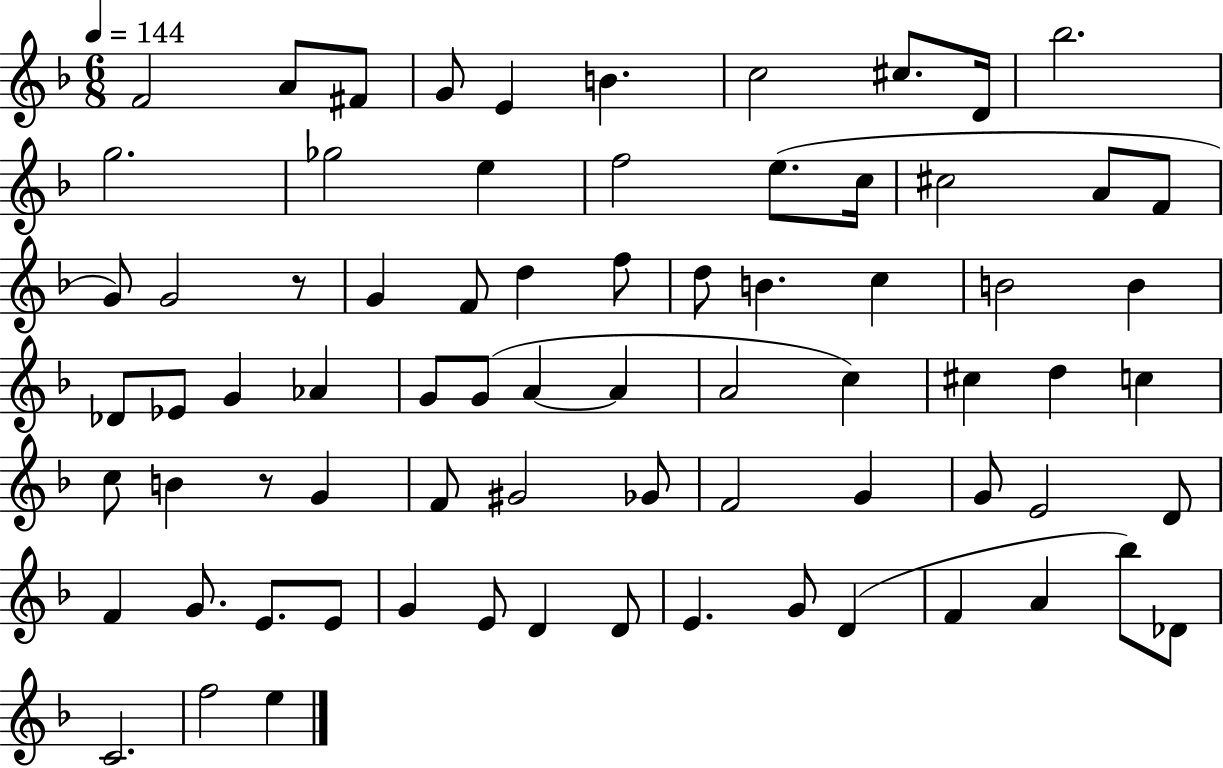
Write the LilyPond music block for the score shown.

{
  \clef treble
  \numericTimeSignature
  \time 6/8
  \key f \major
  \tempo 4 = 144
  f'2 a'8 fis'8 | g'8 e'4 b'4. | c''2 cis''8. d'16 | bes''2. | \break g''2. | ges''2 e''4 | f''2 e''8.( c''16 | cis''2 a'8 f'8 | \break g'8) g'2 r8 | g'4 f'8 d''4 f''8 | d''8 b'4. c''4 | b'2 b'4 | \break des'8 ees'8 g'4 aes'4 | g'8 g'8( a'4~ a'4 | a'2 c''4) | cis''4 d''4 c''4 | \break c''8 b'4 r8 g'4 | f'8 gis'2 ges'8 | f'2 g'4 | g'8 e'2 d'8 | \break f'4 g'8. e'8. e'8 | g'4 e'8 d'4 d'8 | e'4. g'8 d'4( | f'4 a'4 bes''8) des'8 | \break c'2. | f''2 e''4 | \bar "|."
}